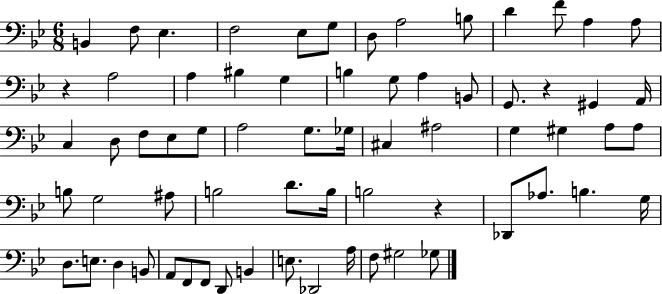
B2/q F3/e Eb3/q. F3/h Eb3/e G3/e D3/e A3/h B3/e D4/q F4/e A3/q A3/e R/q A3/h A3/q B#3/q G3/q B3/q G3/e A3/q B2/e G2/e. R/q G#2/q A2/s C3/q D3/e F3/e Eb3/e G3/e A3/h G3/e. Gb3/s C#3/q A#3/h G3/q G#3/q A3/e A3/e B3/e G3/h A#3/e B3/h D4/e. B3/s B3/h R/q Db2/e Ab3/e. B3/q. G3/s D3/e. E3/e. D3/q B2/e A2/e F2/e F2/e D2/e B2/q E3/e. Db2/h A3/s F3/e G#3/h Gb3/e